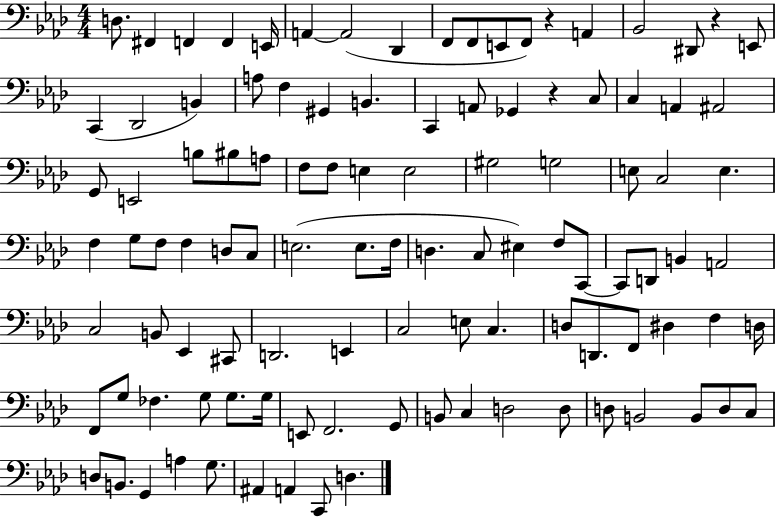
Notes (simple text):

D3/e. F#2/q F2/q F2/q E2/s A2/q A2/h Db2/q F2/e F2/e E2/e F2/e R/q A2/q Bb2/h D#2/e R/q E2/e C2/q Db2/h B2/q A3/e F3/q G#2/q B2/q. C2/q A2/e Gb2/q R/q C3/e C3/q A2/q A#2/h G2/e E2/h B3/e B#3/e A3/e F3/e F3/e E3/q E3/h G#3/h G3/h E3/e C3/h E3/q. F3/q G3/e F3/e F3/q D3/e C3/e E3/h. E3/e. F3/s D3/q. C3/e E#3/q F3/e C2/e C2/e D2/e B2/q A2/h C3/h B2/e Eb2/q C#2/e D2/h. E2/q C3/h E3/e C3/q. D3/e D2/e. F2/e D#3/q F3/q D3/s F2/e G3/e Fb3/q. G3/e G3/e. G3/s E2/e F2/h. G2/e B2/e C3/q D3/h D3/e D3/e B2/h B2/e D3/e C3/e D3/e B2/e. G2/q A3/q G3/e. A#2/q A2/q C2/e D3/q.